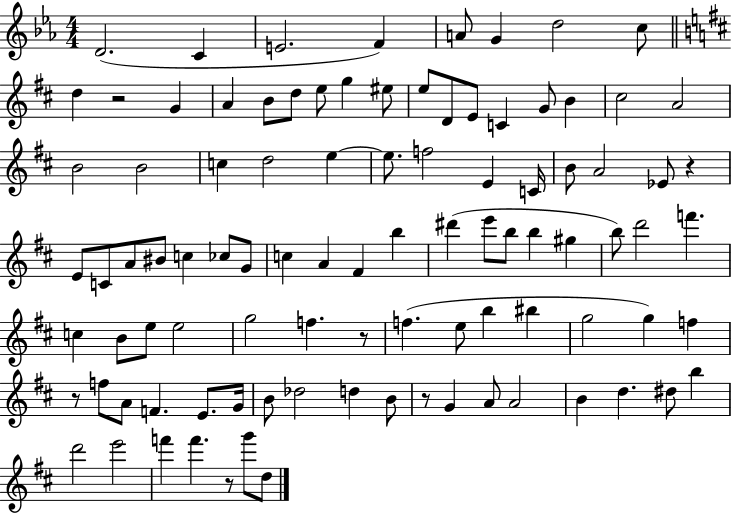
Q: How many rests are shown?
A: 6